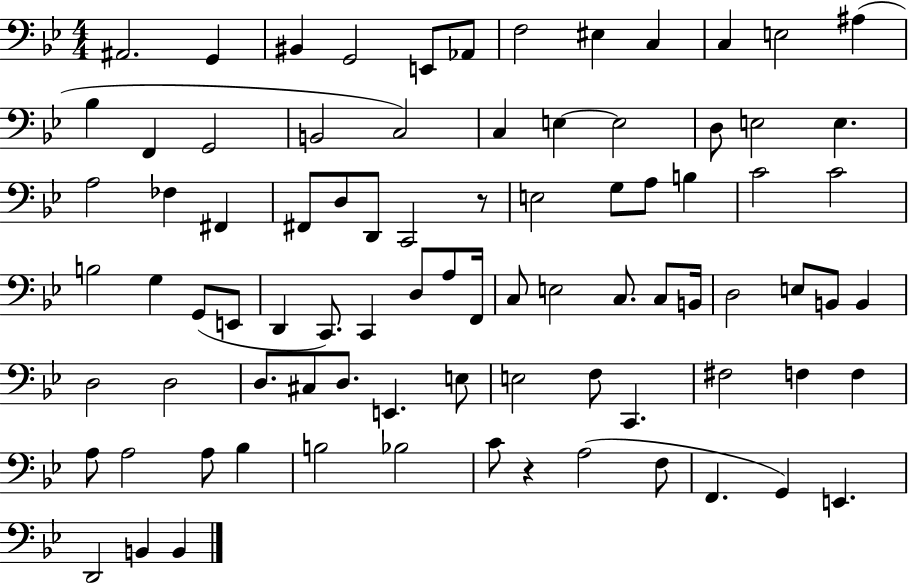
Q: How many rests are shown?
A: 2